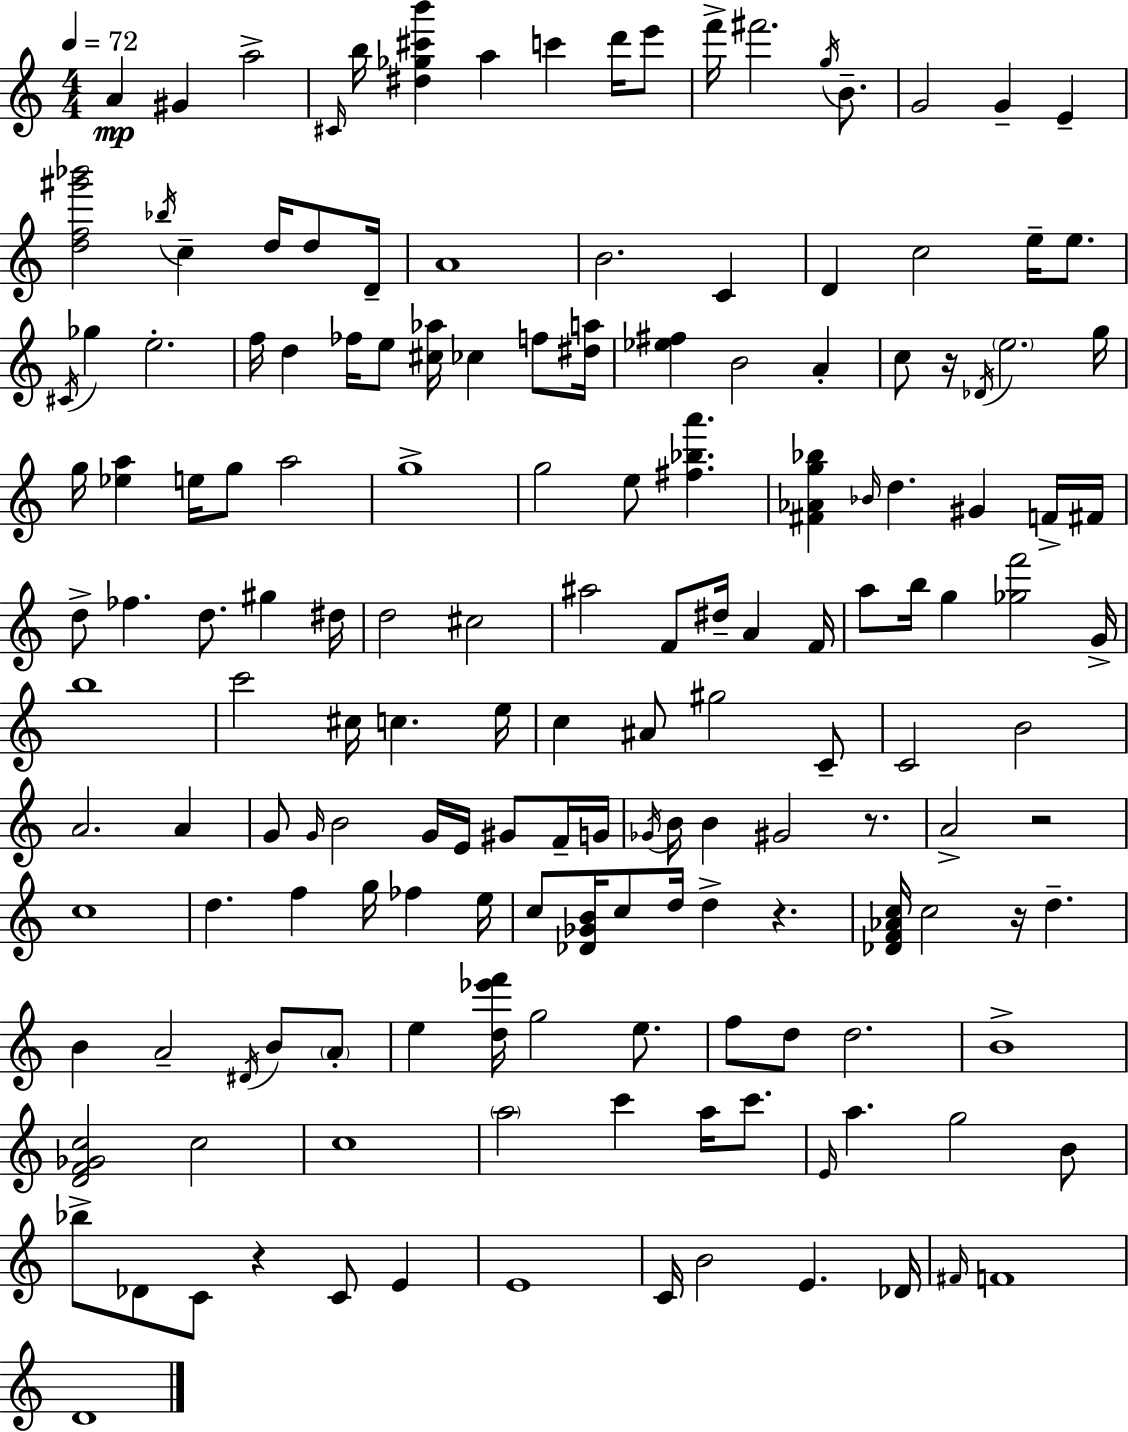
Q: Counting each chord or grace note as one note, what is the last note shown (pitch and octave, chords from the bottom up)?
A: D4